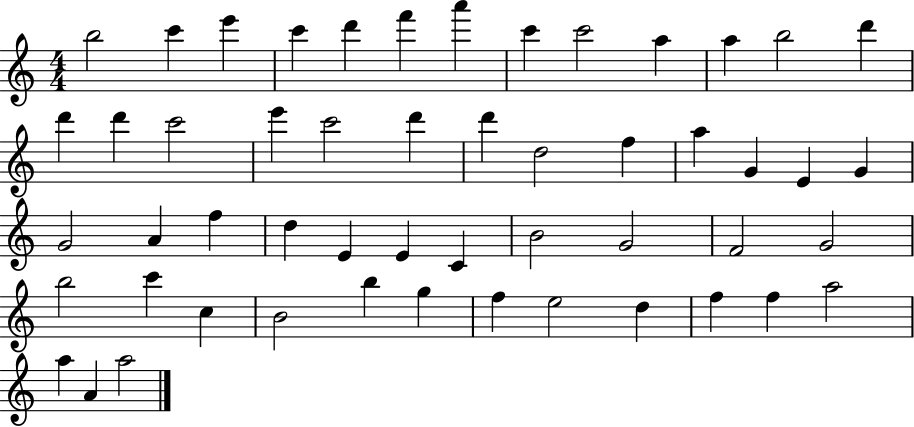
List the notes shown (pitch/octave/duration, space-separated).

B5/h C6/q E6/q C6/q D6/q F6/q A6/q C6/q C6/h A5/q A5/q B5/h D6/q D6/q D6/q C6/h E6/q C6/h D6/q D6/q D5/h F5/q A5/q G4/q E4/q G4/q G4/h A4/q F5/q D5/q E4/q E4/q C4/q B4/h G4/h F4/h G4/h B5/h C6/q C5/q B4/h B5/q G5/q F5/q E5/h D5/q F5/q F5/q A5/h A5/q A4/q A5/h